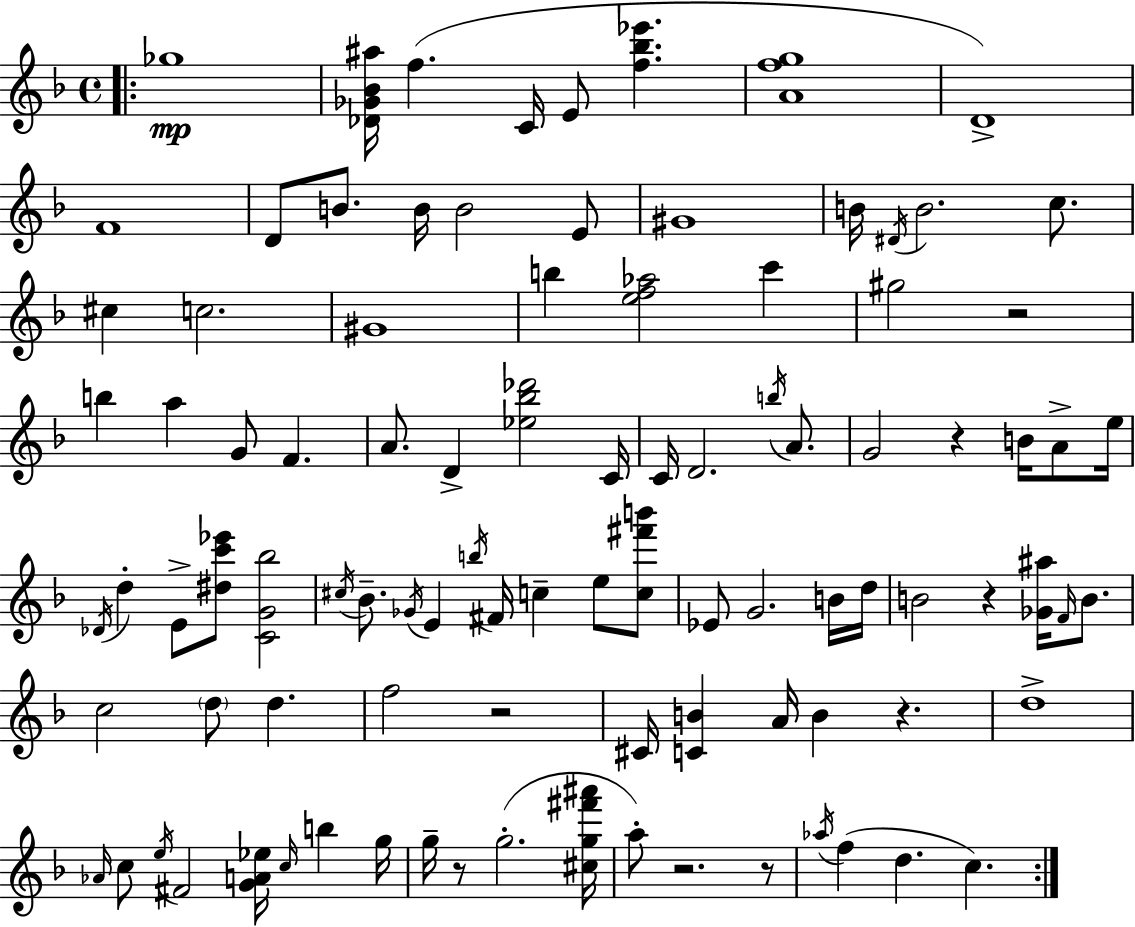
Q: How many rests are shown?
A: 8